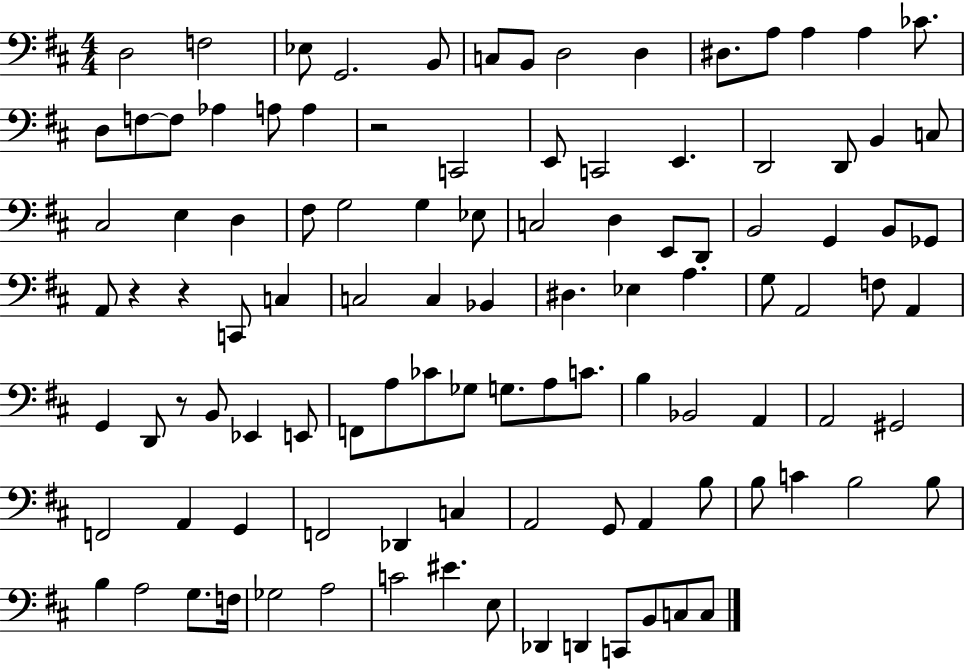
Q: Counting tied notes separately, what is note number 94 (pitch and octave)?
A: C4